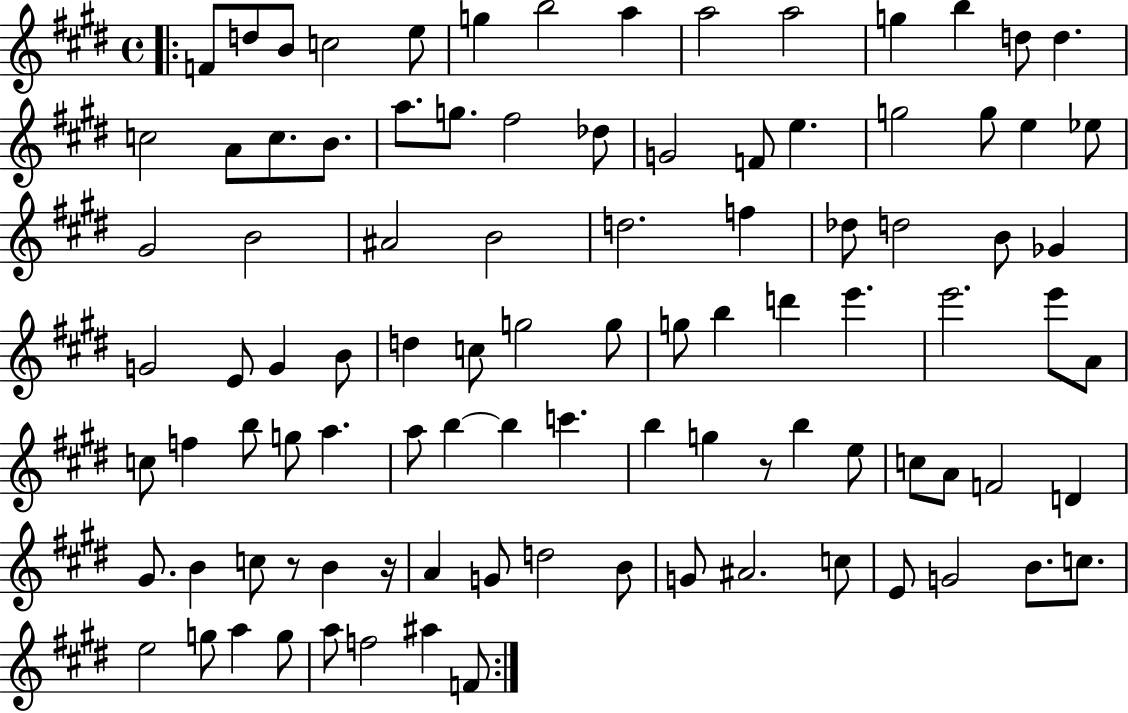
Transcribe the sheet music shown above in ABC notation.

X:1
T:
M:C
L:1/8
K:E
|: =F =d B =c4 e | =g2 b4 a2 | a4 a4 | =g2 b2 =d =d3 |
=c4 A =c3/2 B3/2 | a3/2 =g3/2 f4 _d | =G4 =F e3 | =g4 =g e2 _e |
G4 B4 | ^A4 B4 | =d6 =f2 | _d =d4 B _G2 |
=G4 E =G2 B | =d2 =c =g4 =g | =g b2 =d'2 e'3 | e'6 e' A |
=c =f2 b =g a3 | a b2- b2 =c'3 | b2 =g2 z b2 e | =c A =F4 =D2 |
G3/2 B2 =c z B2 z/2 | A2 =G =d4 B | =G ^A6 =c | E =G4 B3/2 =c3/2 |
e4 =g a2 =g | a =f4 ^a2 =F :|